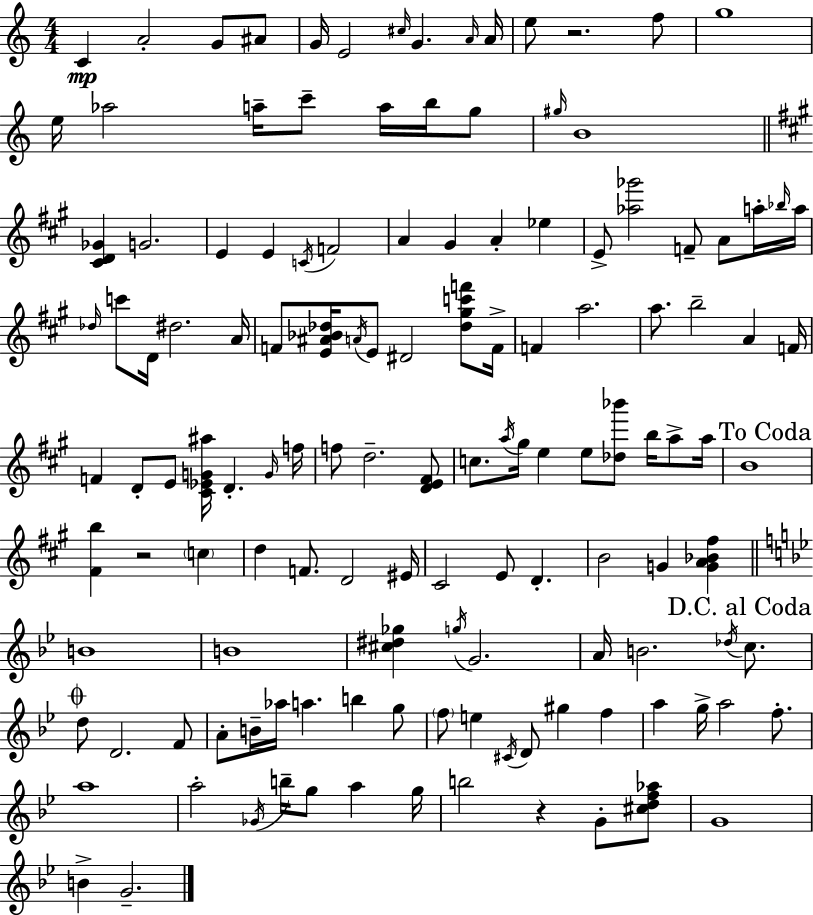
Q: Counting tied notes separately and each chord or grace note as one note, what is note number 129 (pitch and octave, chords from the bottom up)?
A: B4